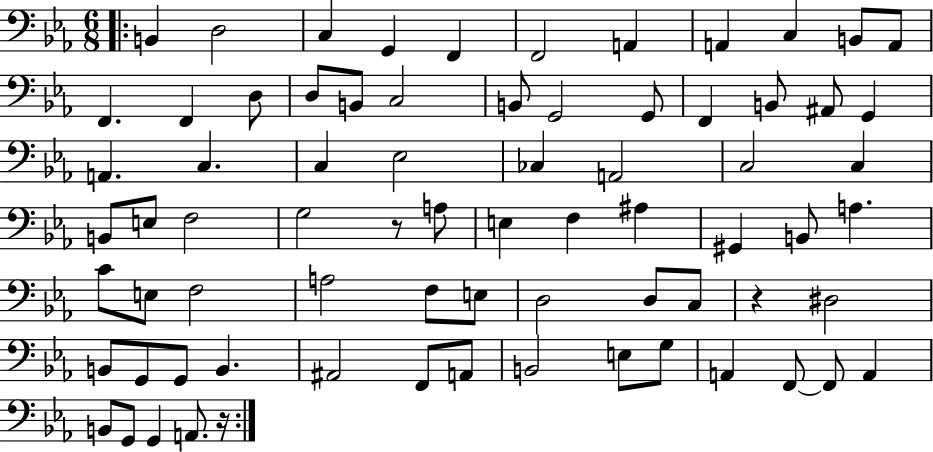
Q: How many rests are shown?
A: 3